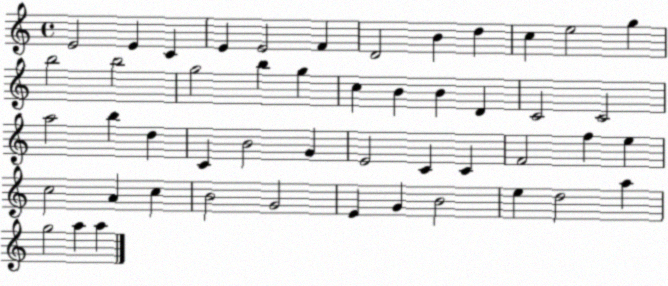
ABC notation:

X:1
T:
M:C
L:1/8
K:C
E4 E2 C2 | E2 E4 F2 | D4 B2 d2 | c2 e4 g2 |
b4 b4 | g4 b2 g2 | c2 B2 B2 D2 | C4 C4 |
a4 b2 d2 | C2 B4 G2 | E4 C2 C2 | F4 f2 e2 |
c4 A2 c2 | B4 G4 | E2 G2 B4 | e2 d4 a2 |
g4 a2 a2 |]